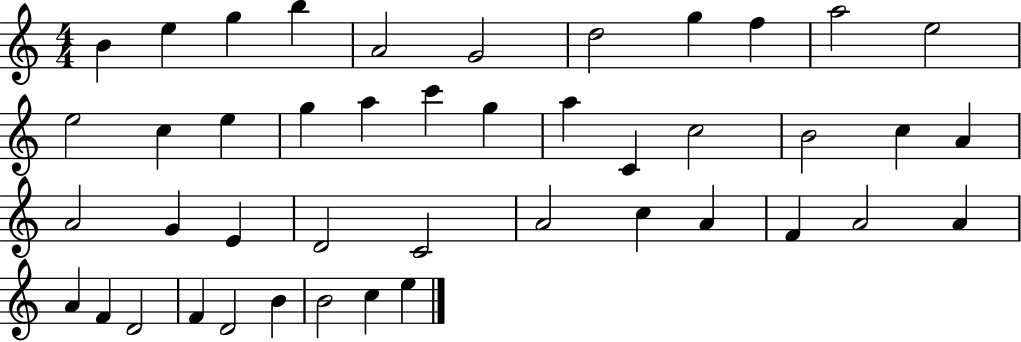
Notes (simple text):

B4/q E5/q G5/q B5/q A4/h G4/h D5/h G5/q F5/q A5/h E5/h E5/h C5/q E5/q G5/q A5/q C6/q G5/q A5/q C4/q C5/h B4/h C5/q A4/q A4/h G4/q E4/q D4/h C4/h A4/h C5/q A4/q F4/q A4/h A4/q A4/q F4/q D4/h F4/q D4/h B4/q B4/h C5/q E5/q